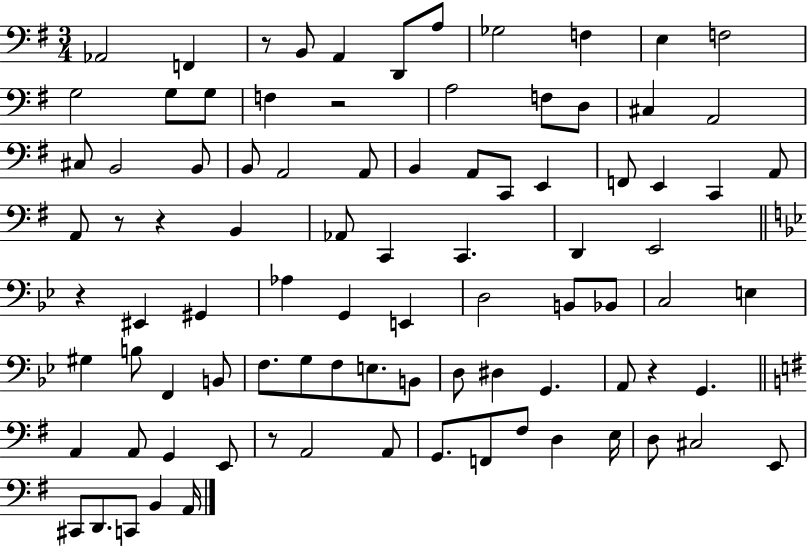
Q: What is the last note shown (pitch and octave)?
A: A2